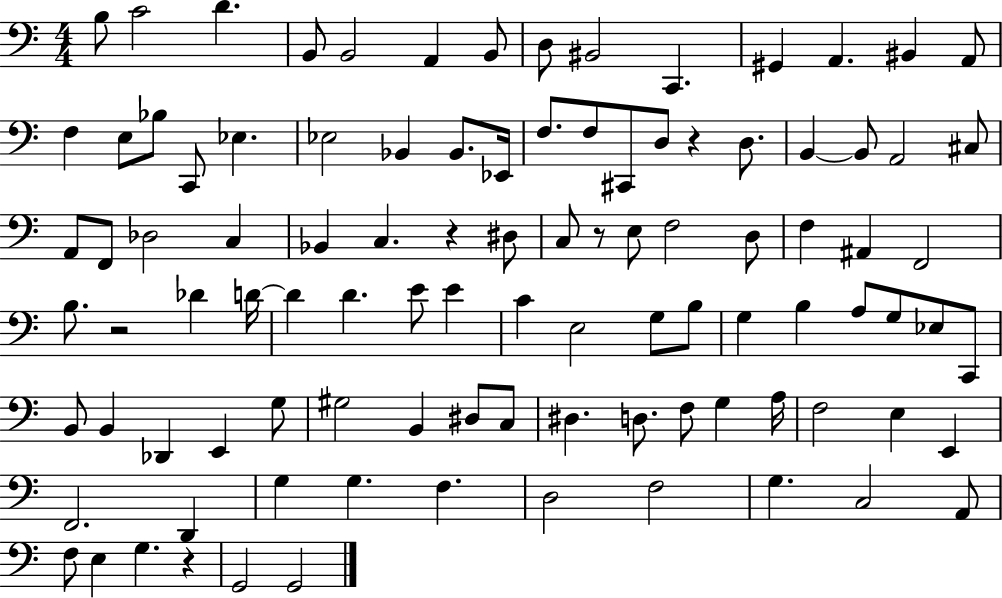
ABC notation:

X:1
T:
M:4/4
L:1/8
K:C clef=bass
B, C4 D3 | B,, B,,4 A,,2 B,, | D, ^B,,4 C,,3 | ^G,,2 A,,3 ^B,,2 A,, |
F,2 E, _B, C,, _E,3 | _E,4 _B,,2 _B,,3/2 _E,,/2 | F,3/2 F, ^C,, D, z2 D,3/2 | B,,2- B,, A,,4 ^C, |
A,, F,, _D,4 C,2 | _B,,2 C,3 z2 ^D, | C, z E, F,4 D, | F,2 ^A,,2 F,,4 |
B,3/2 z4 _D2 =D/2- | D2 D3 E E2 | C2 E,4 G, B, | G,2 B,2 A, G, _E, C,, |
B,, B,,2 _D,,2 E,,2 G, | ^G,4 B,,2 ^D, C, | ^D,3 =D,3/2 F, G,2 A,/2 | F,4 E,2 E,,2 |
F,,6 D,,2 | G,2 G,3 F,3 | D,4 F,4 | G,3 C,4 A,, |
F, E,2 G,3 z2 | G,,4 G,,4 |]